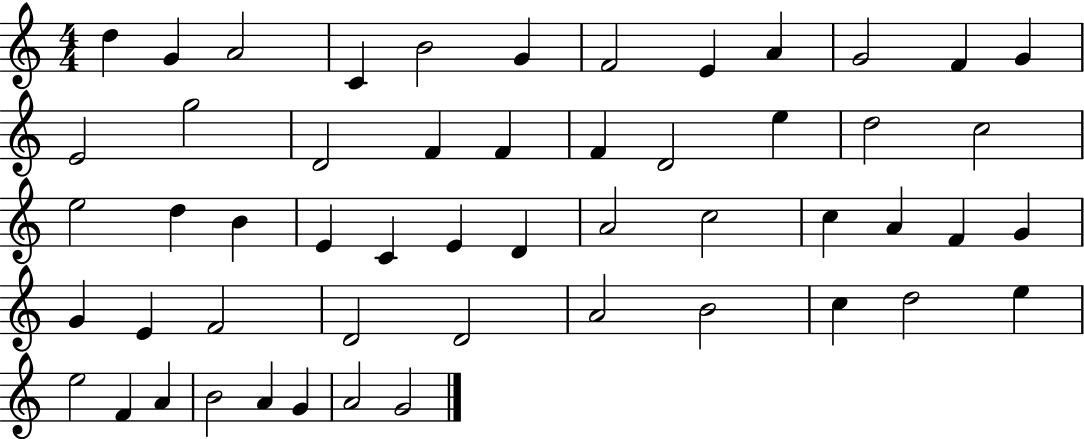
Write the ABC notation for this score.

X:1
T:
M:4/4
L:1/8
K:C
d2 G2 A4 | C2 B4 G2 | F4 E2 A2 | G4 F2 G2 |
E4 g4 | D4 F2 F2 | F2 D4 e2 | d4 c4 |
e4 d2 B2 | E2 C2 E2 D2 | A4 c4 | c2 A2 F2 G2 |
G2 E2 F4 | D4 D4 | A4 B4 | c2 d4 e2 |
e4 F2 A2 | B4 A2 G2 | A4 G4 |]